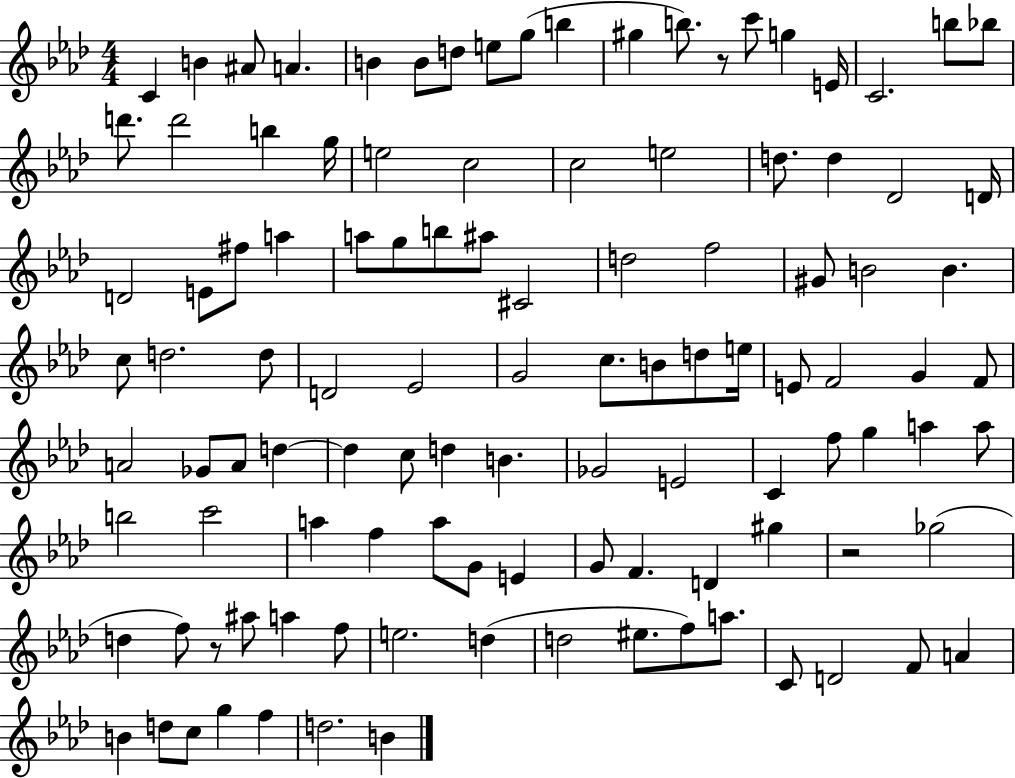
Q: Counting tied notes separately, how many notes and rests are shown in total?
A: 110